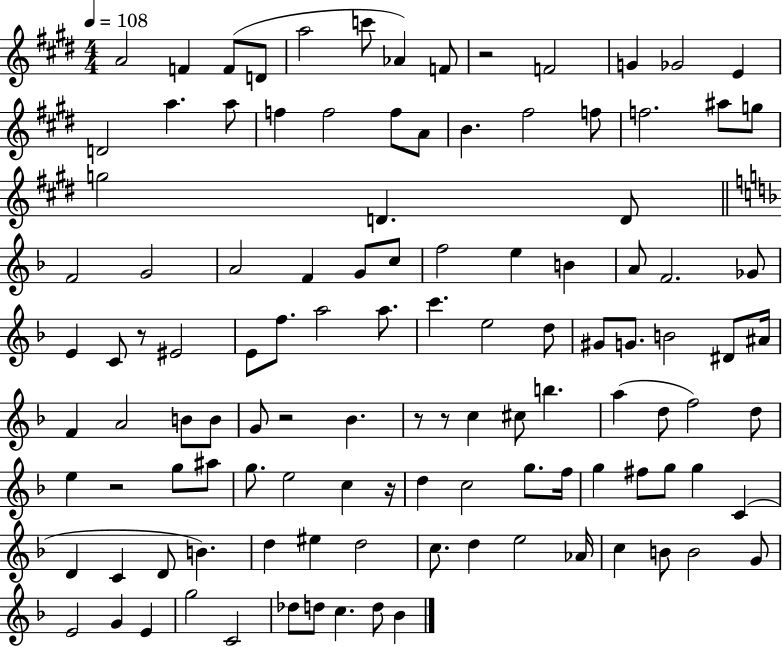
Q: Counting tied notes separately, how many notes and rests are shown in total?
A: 115